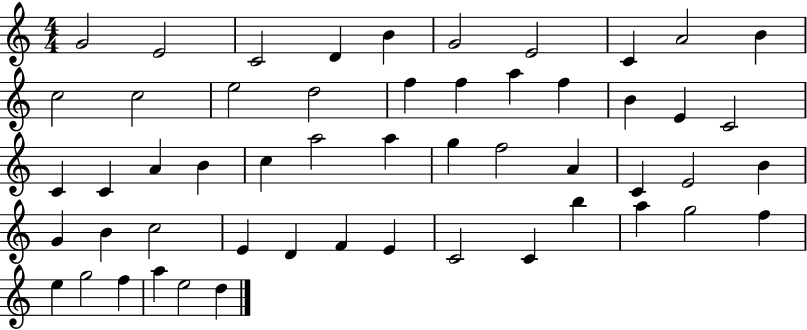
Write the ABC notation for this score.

X:1
T:
M:4/4
L:1/8
K:C
G4 E4 | C4 D2 B2 | G4 E4 | C2 A4 B2 |
c4 c4 | e4 d4 | f2 f2 a2 f2 | B2 E2 C4 |
C2 C2 A2 B2 | c2 a4 a2 | g2 f4 A2 | C2 E4 B2 |
G2 B2 c4 | E2 D2 F2 E2 | C4 C2 b2 | a2 g4 f2 |
e2 g4 f2 | a2 e4 d2 |]